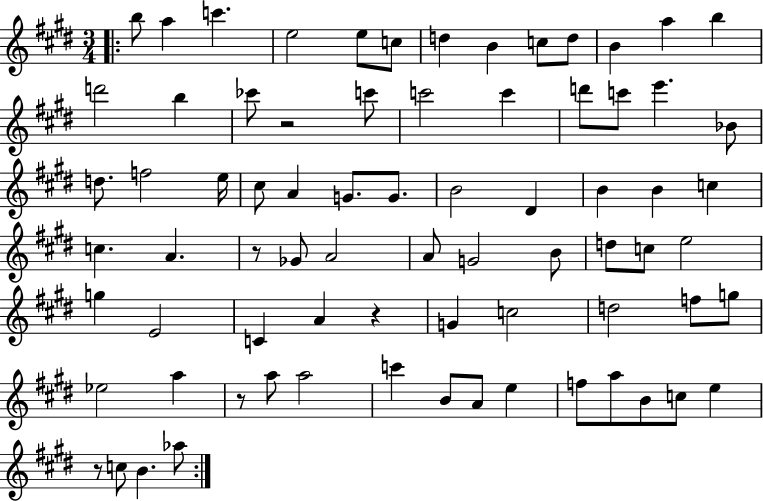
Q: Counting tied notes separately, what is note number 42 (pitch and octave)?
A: B4